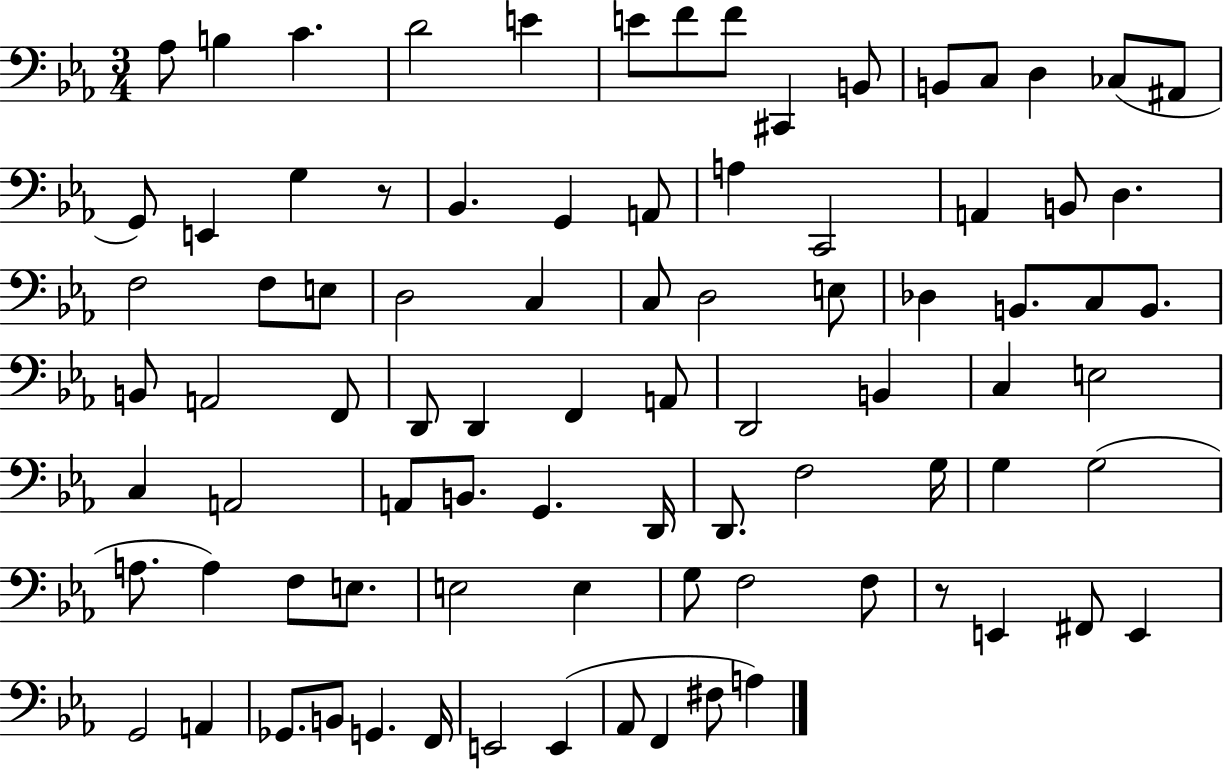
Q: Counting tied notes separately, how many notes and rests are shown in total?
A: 86